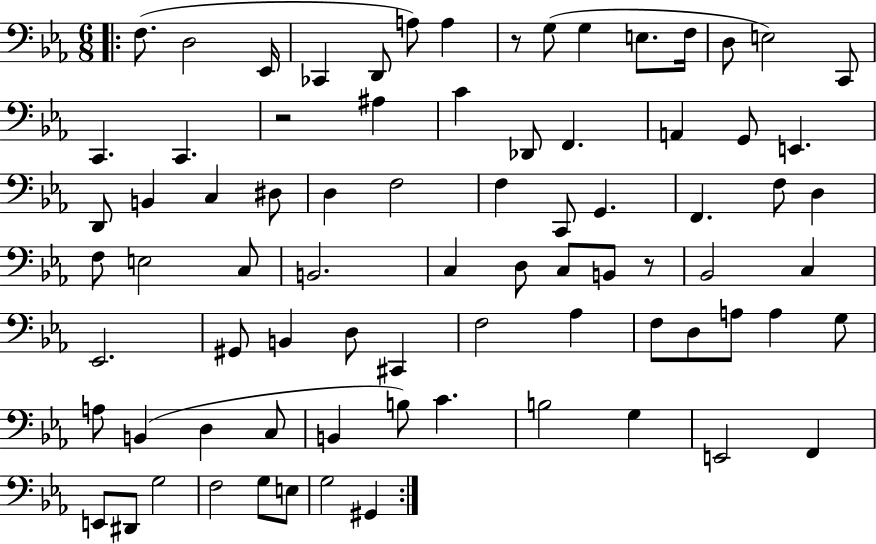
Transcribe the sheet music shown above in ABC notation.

X:1
T:
M:6/8
L:1/8
K:Eb clef=bass
|: (F,3/2 D,4 E,,/2 | _C,,2 D,, =A,) =A,2 | z (G, G,2 =E,3/2 F,/2 | D, =E,4) C,, |
C,,3 C,,3 | z4 ^A,2 | C2 _D,, F,,3 | =A,,2 G,, =E,,3 |
D,, =B,,2 C,2 ^D, | D,2 F,4 | F,2 C,, G,,3 | F,,3 F, D,2 |
F, =E,4 C, | =B,,6 | C,2 D, C, =B,, z | B,,4 C,2 |
E,,6 | ^G,, =B,,2 D, ^C,,2 | F,4 A,2 | F, D, =A, =A,2 G, |
=A, (=B,,2 D,2 C, | =B,,2 =B,) C3 | =B,4 G,2 | =E,,4 F,,2 |
=E,, ^D,, G,4 | F,4 G, =E, | G,4 ^G,,2 :|